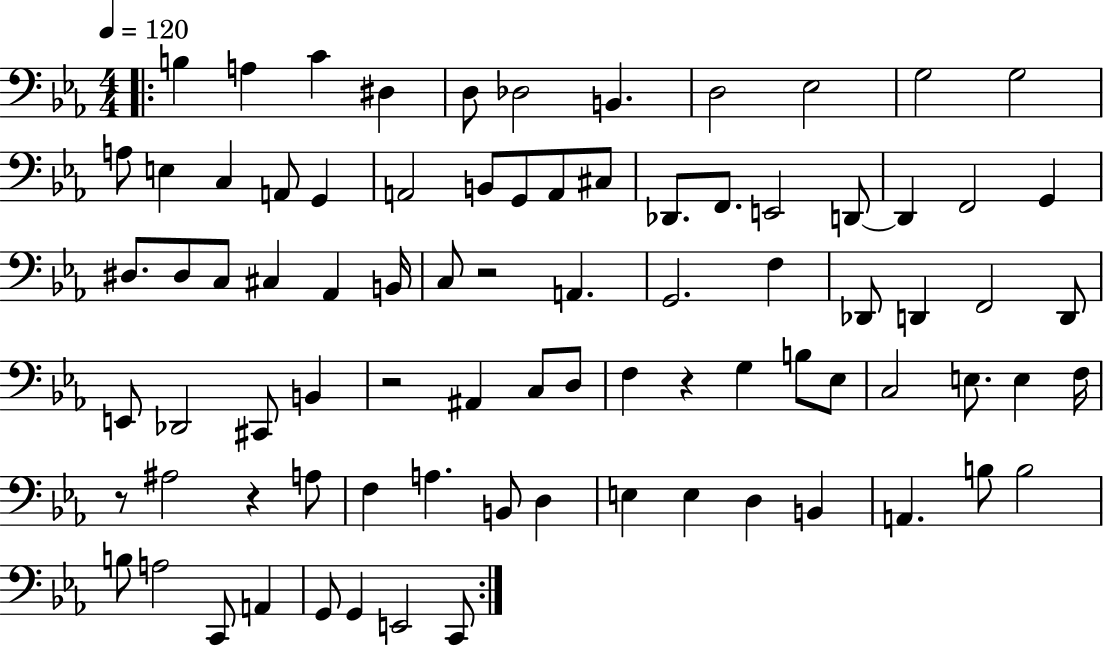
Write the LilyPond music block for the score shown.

{
  \clef bass
  \numericTimeSignature
  \time 4/4
  \key ees \major
  \tempo 4 = 120
  \repeat volta 2 { \bar ".|:" b4 a4 c'4 dis4 | d8 des2 b,4. | d2 ees2 | g2 g2 | \break a8 e4 c4 a,8 g,4 | a,2 b,8 g,8 a,8 cis8 | des,8. f,8. e,2 d,8~ | d,4 f,2 g,4 | \break dis8. dis8 c8 cis4 aes,4 b,16 | c8 r2 a,4. | g,2. f4 | des,8 d,4 f,2 d,8 | \break e,8 des,2 cis,8 b,4 | r2 ais,4 c8 d8 | f4 r4 g4 b8 ees8 | c2 e8. e4 f16 | \break r8 ais2 r4 a8 | f4 a4. b,8 d4 | e4 e4 d4 b,4 | a,4. b8 b2 | \break b8 a2 c,8 a,4 | g,8 g,4 e,2 c,8 | }
}